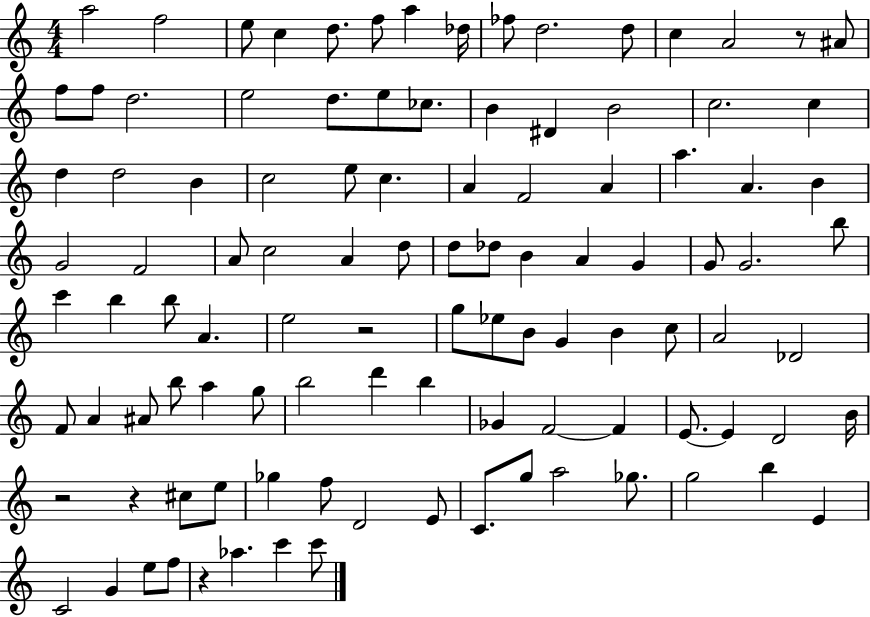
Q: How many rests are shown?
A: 5